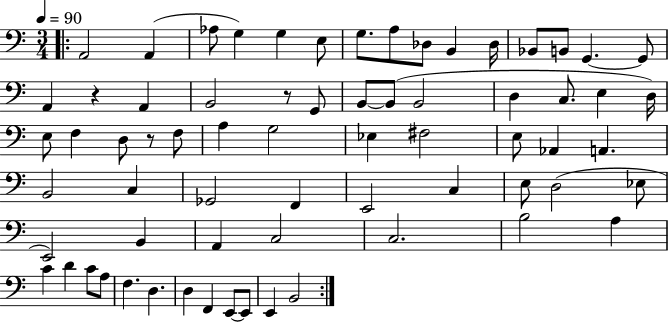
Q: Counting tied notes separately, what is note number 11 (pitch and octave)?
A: Db3